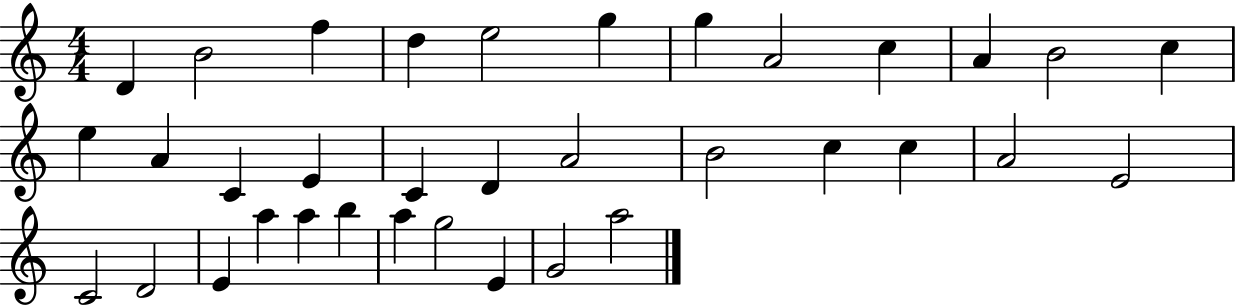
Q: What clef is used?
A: treble